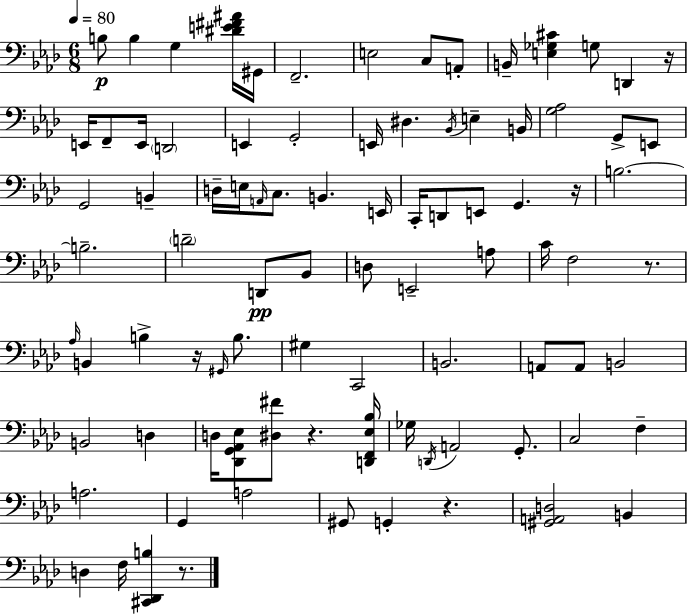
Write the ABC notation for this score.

X:1
T:
M:6/8
L:1/8
Q:1/4=80
K:Fm clef=bass
!p!=B, =B,2 G,2 [^D=E^F^A]/2 ^G,,/2 | !tenuto!F,,6 | =E,4 C, .=A,, | !tenuto!=B,,/2 [=E,_G,^C]2 =G, =D,,2 z/2 |
=E,,/2 !tenuto!F,, =E,,/2 =D,,4 | =E,,2 .G,,4 | =E,,/2 ^D,3 {/B,,/2} !tenuto!=E,2 =B,,/2 | [G,A,]4 !accent!G,, =E,, |
G,,4 !tenuto!=B,,2 | !tenuto!=D,/2 =E,/2 {=A,,/2} C,3/2 =B,,3 =E,,/2 | .C,,/2 =D,, =E,, G,,3 z/2 | =B,6- |
!tenuto!=B,6 | !tenuto!=D4 !pp!=D,, B,, | =D, !tenuto!=E,,4 =A, | C/2 F,4 z3/2 |
{A,/2} =B,,2 !accent!=B,2 z/2 {^G,,/2} =B,3/2 | ^G,2 C,,4 | =B,,6 | =A,, =A,, =B,,4 |
=B,,4 =D,2 | =D,/2 [_D,,G,,A,,E,] [^D,^F] z3 [=D,,=F,,E,B,]/2 | _G,/2 {/=D,,/2} =A,,4 .=G,,3/2 | C,4 !tenuto!F,2 |
=A,6 | G,,2 =A,4 | ^G,, .=G,,2 z3 | [^G,,=A,,=D,]4 =B,,2 |
=D,2 F,/2 [^C,,_D,,=B,]2 z3/2 |]